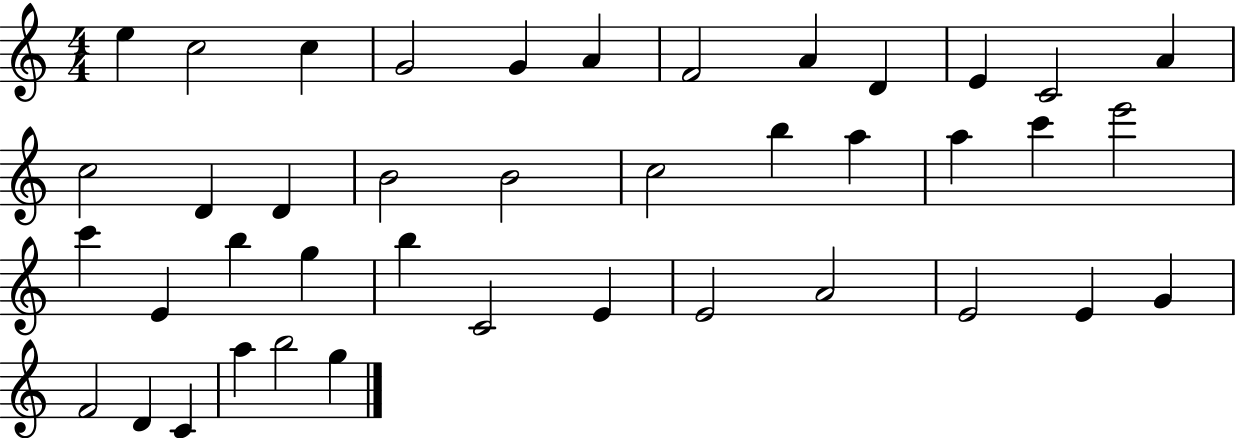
E5/q C5/h C5/q G4/h G4/q A4/q F4/h A4/q D4/q E4/q C4/h A4/q C5/h D4/q D4/q B4/h B4/h C5/h B5/q A5/q A5/q C6/q E6/h C6/q E4/q B5/q G5/q B5/q C4/h E4/q E4/h A4/h E4/h E4/q G4/q F4/h D4/q C4/q A5/q B5/h G5/q